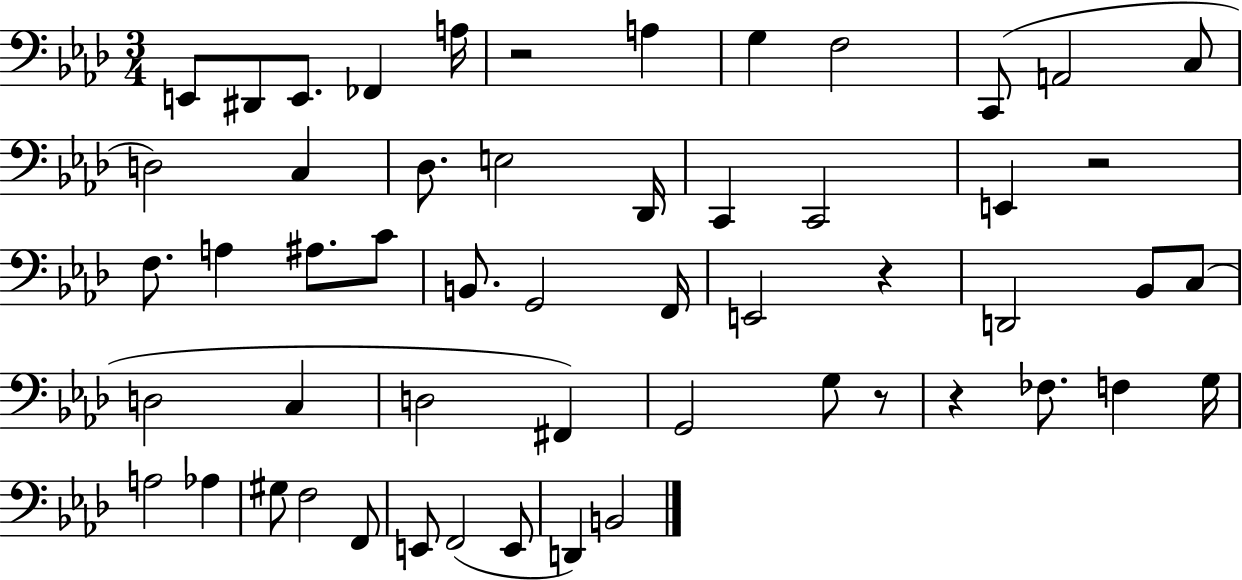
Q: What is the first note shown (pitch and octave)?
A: E2